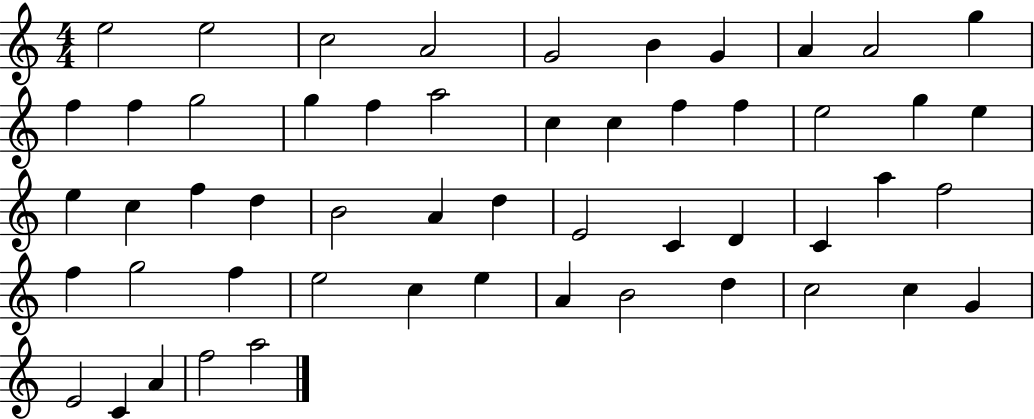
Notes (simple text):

E5/h E5/h C5/h A4/h G4/h B4/q G4/q A4/q A4/h G5/q F5/q F5/q G5/h G5/q F5/q A5/h C5/q C5/q F5/q F5/q E5/h G5/q E5/q E5/q C5/q F5/q D5/q B4/h A4/q D5/q E4/h C4/q D4/q C4/q A5/q F5/h F5/q G5/h F5/q E5/h C5/q E5/q A4/q B4/h D5/q C5/h C5/q G4/q E4/h C4/q A4/q F5/h A5/h